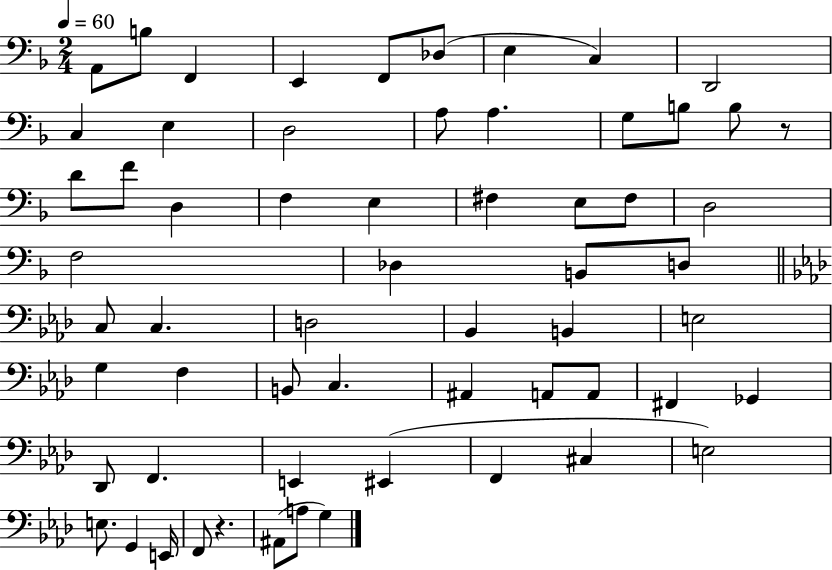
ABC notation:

X:1
T:
M:2/4
L:1/8
Q:1/4=60
K:F clef=bass
A,, =B, F,,2 | E,,2 F,, (_D, | E,2 C,2) | D,,4 |
C,2 E,2 | D,4 | A, A,3 | G, =B, =B, z |
D F D,2 | F,2 E,2 | ^F,2 E, ^F, | D,4 |
F,4 | _D,2 =B,, =D, ||
K:Ab clef=bass
C, C,3 | =D,4 | B,,2 =B,,2 | =E,4 |
G,2 F,2 | =B,, C,3 | ^A,,2 =A,, =A,, | ^F,,2 _G,,2 |
D,, F,,3 | =E,,2 (^E,,2 | F,,2 ^C,2 | =E,4) |
=E,3/2 G,,2 =E,,/2 | F,, z3 | (^A,, =A, G,2) |]